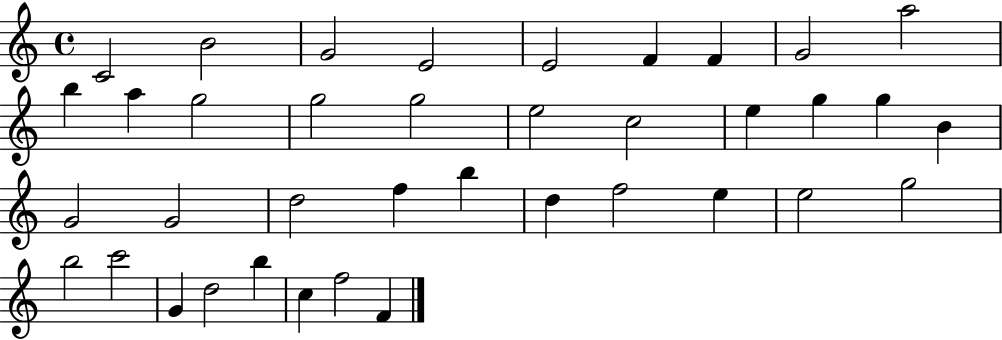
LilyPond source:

{
  \clef treble
  \time 4/4
  \defaultTimeSignature
  \key c \major
  c'2 b'2 | g'2 e'2 | e'2 f'4 f'4 | g'2 a''2 | \break b''4 a''4 g''2 | g''2 g''2 | e''2 c''2 | e''4 g''4 g''4 b'4 | \break g'2 g'2 | d''2 f''4 b''4 | d''4 f''2 e''4 | e''2 g''2 | \break b''2 c'''2 | g'4 d''2 b''4 | c''4 f''2 f'4 | \bar "|."
}